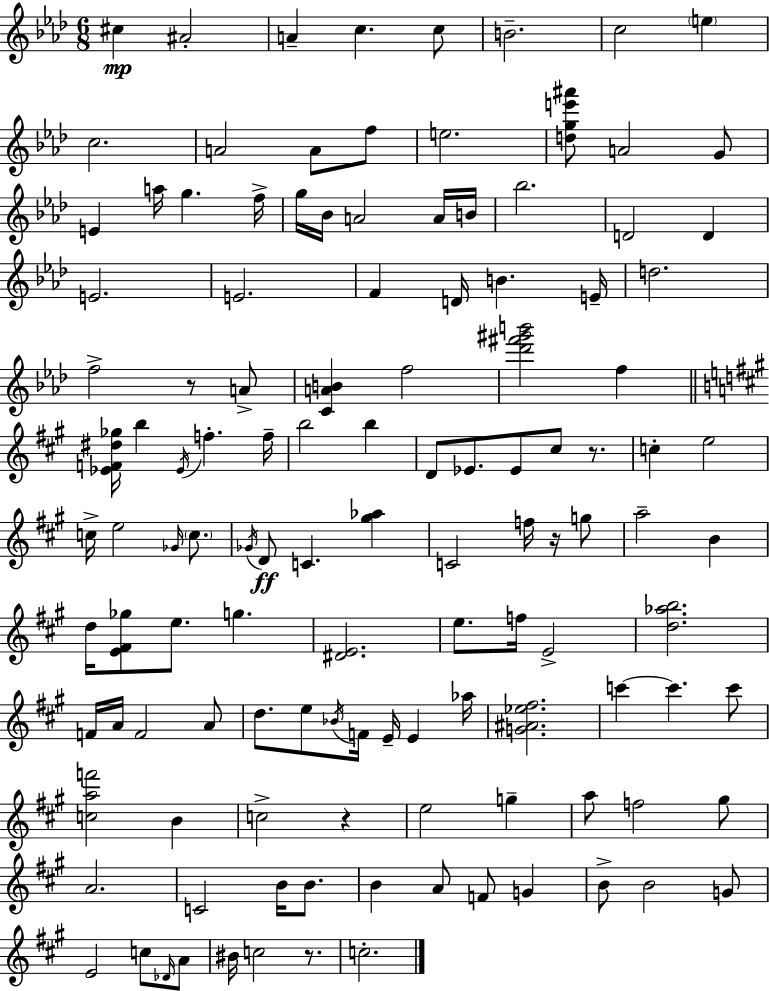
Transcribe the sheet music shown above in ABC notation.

X:1
T:
M:6/8
L:1/8
K:Ab
!mp!^c2 .^A4 | !tenuto!=A2 c3 c | !tenuto!=B6 | c4 =e2 |
c6 | =A4 =A f | =e6 | [=dg=e'^a'] =A4 G |
=E2 =a/2 g3 !accent!f/2 | g/2 B/2 =A4 =A/2 =B/2 | b6 | =D4 =D2 |
=E6 | =E6 | F2 =D/2 =B3 !tenuto!=E/2 | =d6 |
!accent!f4 z !accent!=A | [C=A=B]2 f4 | [d'^f'^g'=b']4 =f2 ||
K:A
[_E=F^d_g]/2 b2 {/_E/2} .=f3 !tenuto!=f/2 | b4 b2 | D _E3/2 _E c z3/2 | .=c2 e4 |
!accent!=c/2 e4 {_G/2} =c3/2 | {/_G/2} !ff!D =C3 [^g_a]2 | =C4 =f/2 z/2 =g | !tenuto!a4 B2 |
d/2 [EF_g] e3/2 =g3 | [^DE]6 | e3/2 =f/2 !accent!E4 | [d_ab]6 |
=F/2 A/2 =F4 A | d3/2 e {/_B/2} =F/2 !tenuto!E/2 E2 _a/2 | [=G^A_ef]6 | =c'2- =c'3 =c' |
[=ca=f']4 B2 | !accent!=c4 z2 | e4 !tenuto!=g2 | a =f4 g |
A6 | =C4 B/2 B3/2 | B2 A =F =G2 | !accent!B B4 =G |
E4 =c {_D/2} A | ^B/2 =c4 z3/2 | .=c6 |]